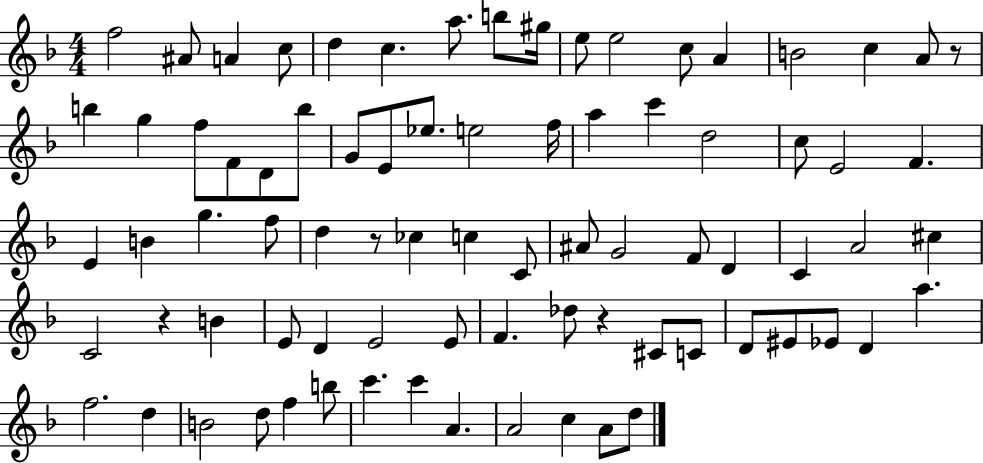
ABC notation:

X:1
T:
M:4/4
L:1/8
K:F
f4 ^A =A2 c | d2 c3 a3/2 =b ^g/2 | e e4 c A2 | =B4 c2 A z |
=b2 g2 f F D =b | G E _e3/2 =e4 f/2 | a2 c'2 d4 | c E4 F3 |
E2 =B2 g3 f | d2 z _c2 =c2 =C | ^A G4 F D2 | C2 A4 ^c2 |
C4 z2 =B2 | E D2 E4 E | F3 _d z2 ^C =C | D ^E _E D2 a3 |
f6 d2 | =B4 d f2 =b | c'3 c'2 A3 | A4 c2 A d |]